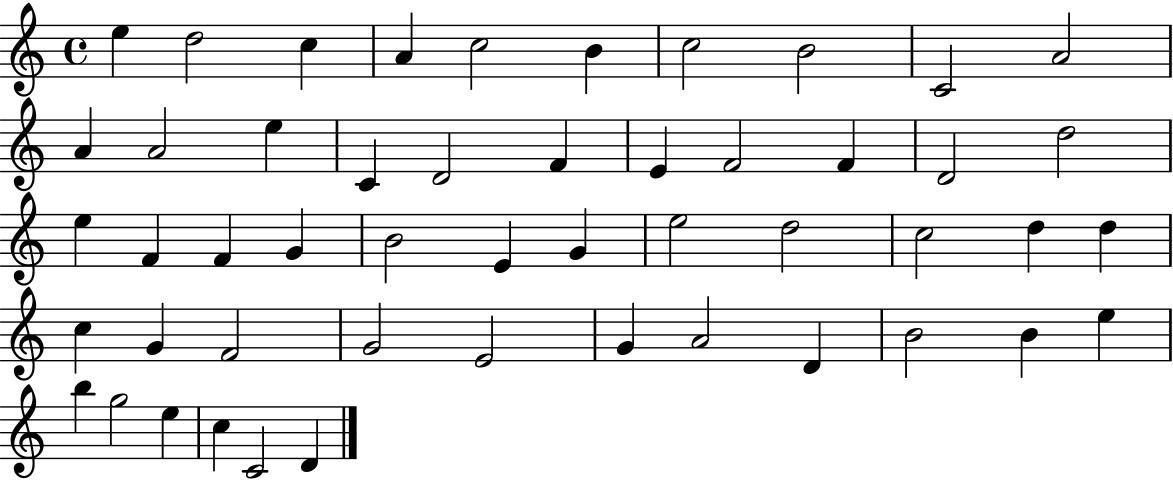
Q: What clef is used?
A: treble